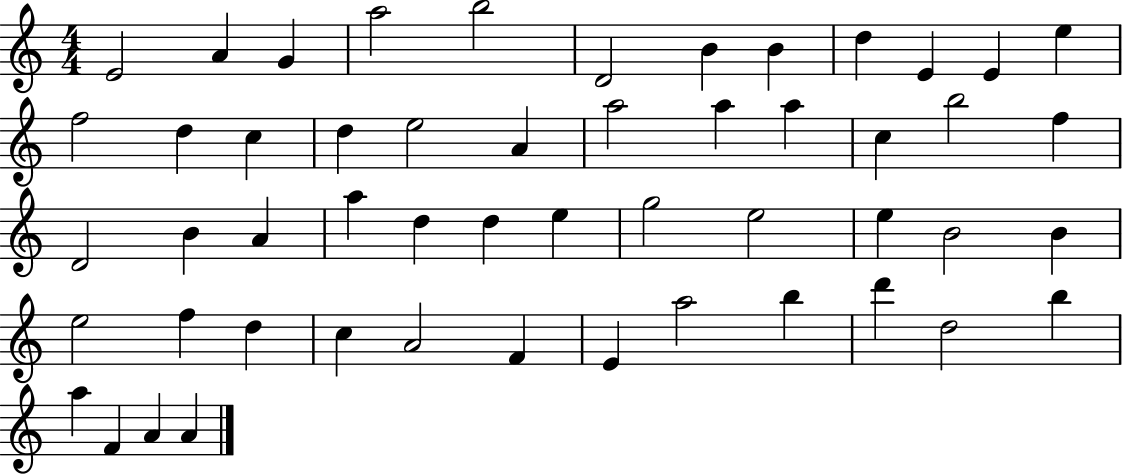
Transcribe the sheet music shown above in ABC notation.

X:1
T:
M:4/4
L:1/8
K:C
E4 A2 G2 | a4 b4 | D4 B2 B2 | d2 E2 E2 e2 |
f4 d2 c2 | d2 e4 A2 | a4 a2 a2 | c2 b4 f2 |
D4 B2 A2 | a2 d2 d2 e2 | g4 e4 | e2 B4 B2 |
e4 f2 d2 | c2 A4 F2 | E2 a4 b2 | d'2 d4 b2 |
a2 F2 A2 A2 |]